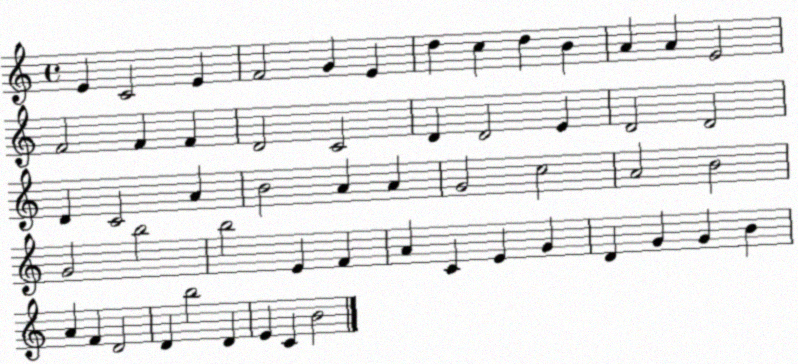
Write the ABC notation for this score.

X:1
T:
M:C
L:1/8
K:C
E2 C4 E2 | F4 G2 E2 | d2 c2 d2 B2 | A2 A2 E4 |
F4 F2 F2 | D4 C4 | D2 D4 E2 | D4 D4 |
D2 C4 A2 | B4 A2 A2 | G4 c4 | A4 B4 |
G4 b4 | b4 E2 F2 | A2 C2 E2 G2 | D2 G2 G2 B2 |
A2 F2 D4 | D2 b4 D2 | E2 C2 B4 |]